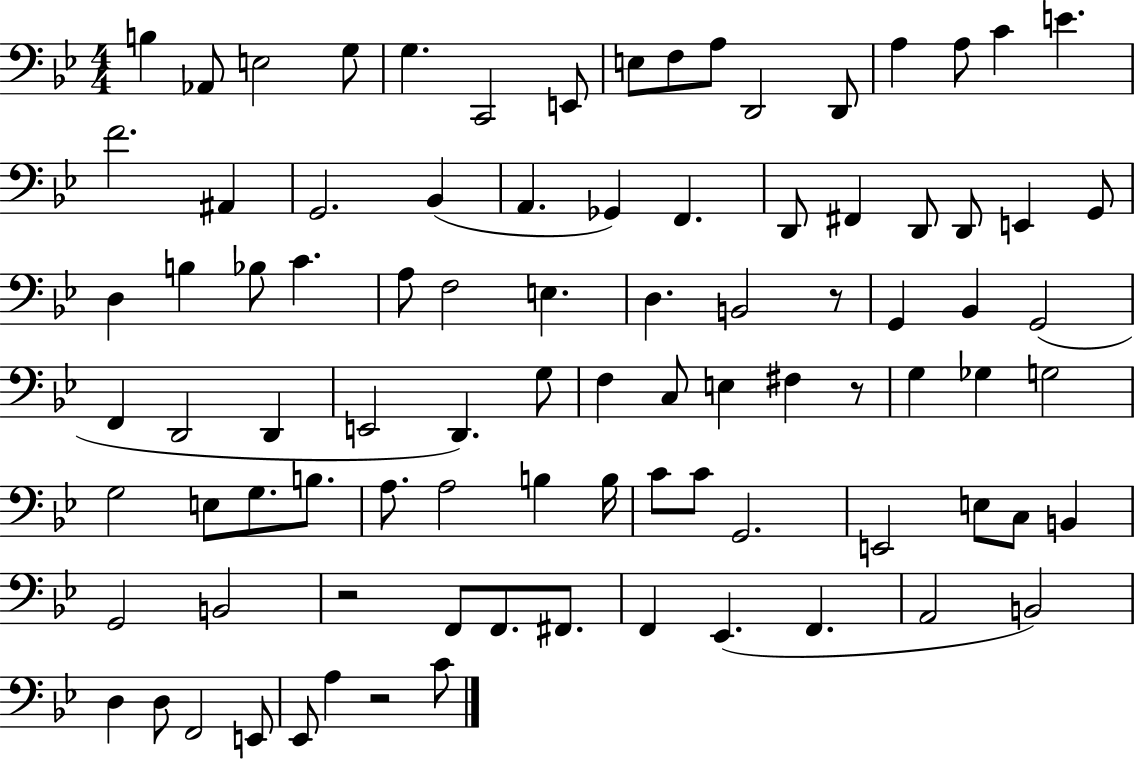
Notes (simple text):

B3/q Ab2/e E3/h G3/e G3/q. C2/h E2/e E3/e F3/e A3/e D2/h D2/e A3/q A3/e C4/q E4/q. F4/h. A#2/q G2/h. Bb2/q A2/q. Gb2/q F2/q. D2/e F#2/q D2/e D2/e E2/q G2/e D3/q B3/q Bb3/e C4/q. A3/e F3/h E3/q. D3/q. B2/h R/e G2/q Bb2/q G2/h F2/q D2/h D2/q E2/h D2/q. G3/e F3/q C3/e E3/q F#3/q R/e G3/q Gb3/q G3/h G3/h E3/e G3/e. B3/e. A3/e. A3/h B3/q B3/s C4/e C4/e G2/h. E2/h E3/e C3/e B2/q G2/h B2/h R/h F2/e F2/e. F#2/e. F2/q Eb2/q. F2/q. A2/h B2/h D3/q D3/e F2/h E2/e Eb2/e A3/q R/h C4/e